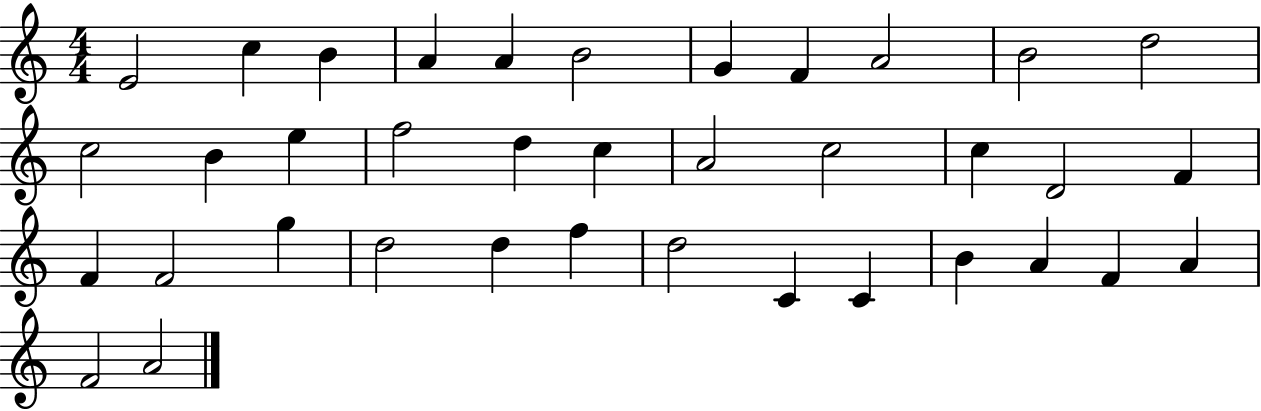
{
  \clef treble
  \numericTimeSignature
  \time 4/4
  \key c \major
  e'2 c''4 b'4 | a'4 a'4 b'2 | g'4 f'4 a'2 | b'2 d''2 | \break c''2 b'4 e''4 | f''2 d''4 c''4 | a'2 c''2 | c''4 d'2 f'4 | \break f'4 f'2 g''4 | d''2 d''4 f''4 | d''2 c'4 c'4 | b'4 a'4 f'4 a'4 | \break f'2 a'2 | \bar "|."
}